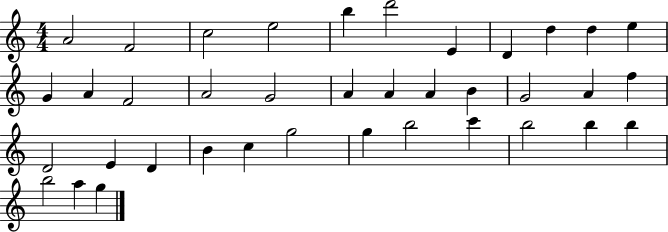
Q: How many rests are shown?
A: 0